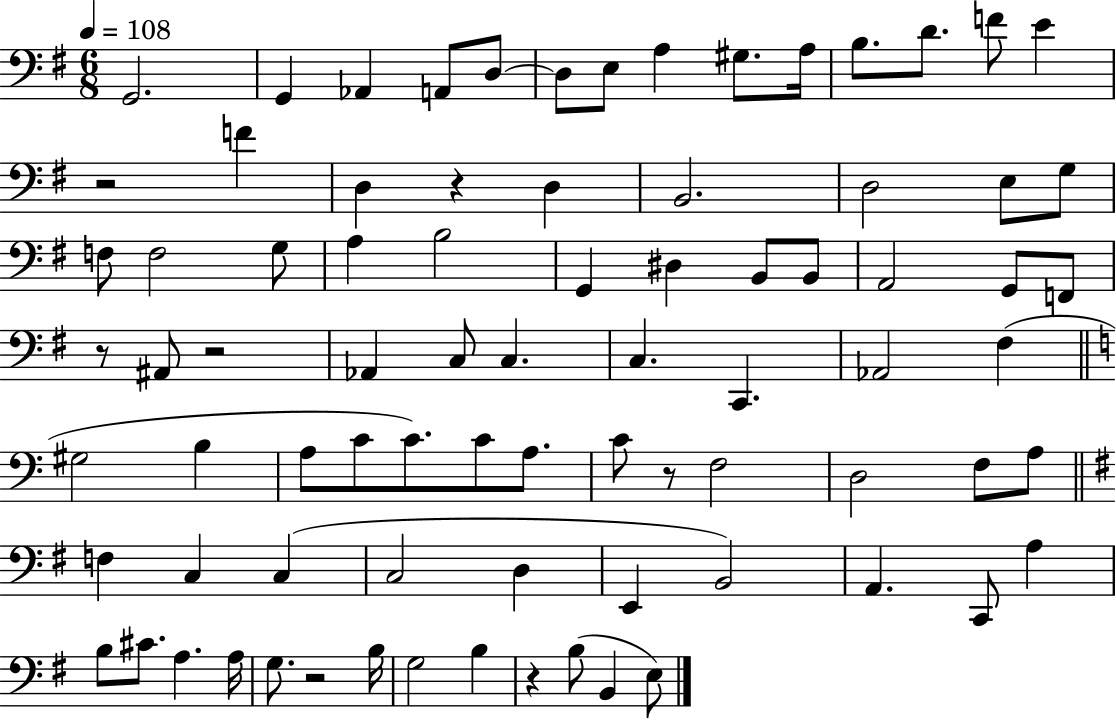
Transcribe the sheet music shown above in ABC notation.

X:1
T:
M:6/8
L:1/8
Q:1/4=108
K:G clef=bass
G,,6 | G,,2 _A,,2 =A,, D,- | D, E, A,2 ^G,3/2 A,/2 | B,3/2 D3/2 =F E2 |
z4 =F2 | D,2 z2 D,2 | B,,6 | D,4 E, G, |
=F, =F,4 G, | A,2 B,4 | G,,2 ^D,2 B,, B,, | A,,4 G,, =F,, |
z ^A,, z4 | _A,,2 C, C,3 | C,3 C,,3 | _A,,4 (F,2 ||
K:C clef=bass
^G,4 B,2 | A, C C3/2) C A,3/2 | C z F,4 | D,4 F, A, ||
K:G clef=bass
=F,2 C,2 (C,2 | C,4 D,2 | E,,2 B,,4) | A,,3 C,, A,2 |
B, ^C3/2 A,3 A,/2 | G,3/2 z4 B,/2 | G,4 B,2 | z2 (B, B,,2 E,) |]